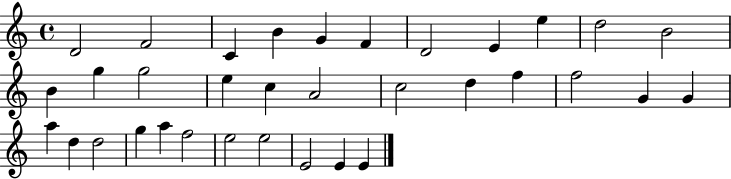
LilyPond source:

{
  \clef treble
  \time 4/4
  \defaultTimeSignature
  \key c \major
  d'2 f'2 | c'4 b'4 g'4 f'4 | d'2 e'4 e''4 | d''2 b'2 | \break b'4 g''4 g''2 | e''4 c''4 a'2 | c''2 d''4 f''4 | f''2 g'4 g'4 | \break a''4 d''4 d''2 | g''4 a''4 f''2 | e''2 e''2 | e'2 e'4 e'4 | \break \bar "|."
}